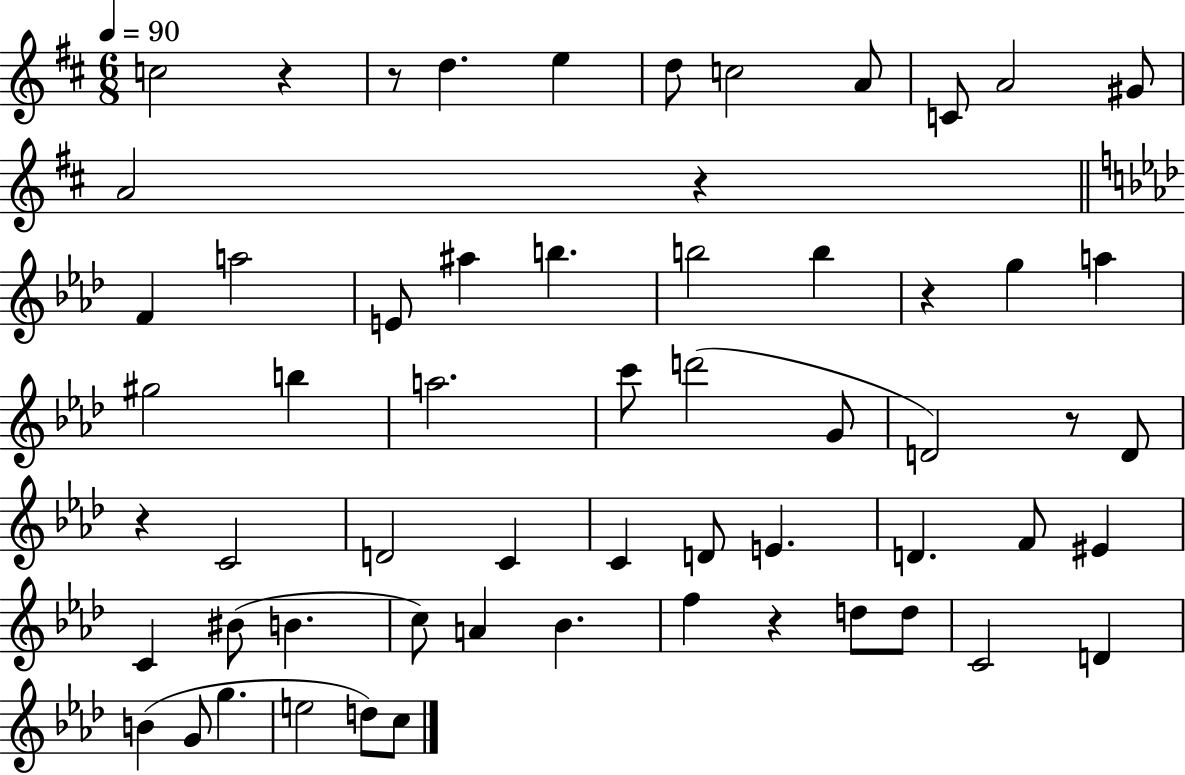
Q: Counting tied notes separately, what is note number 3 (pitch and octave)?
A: E5